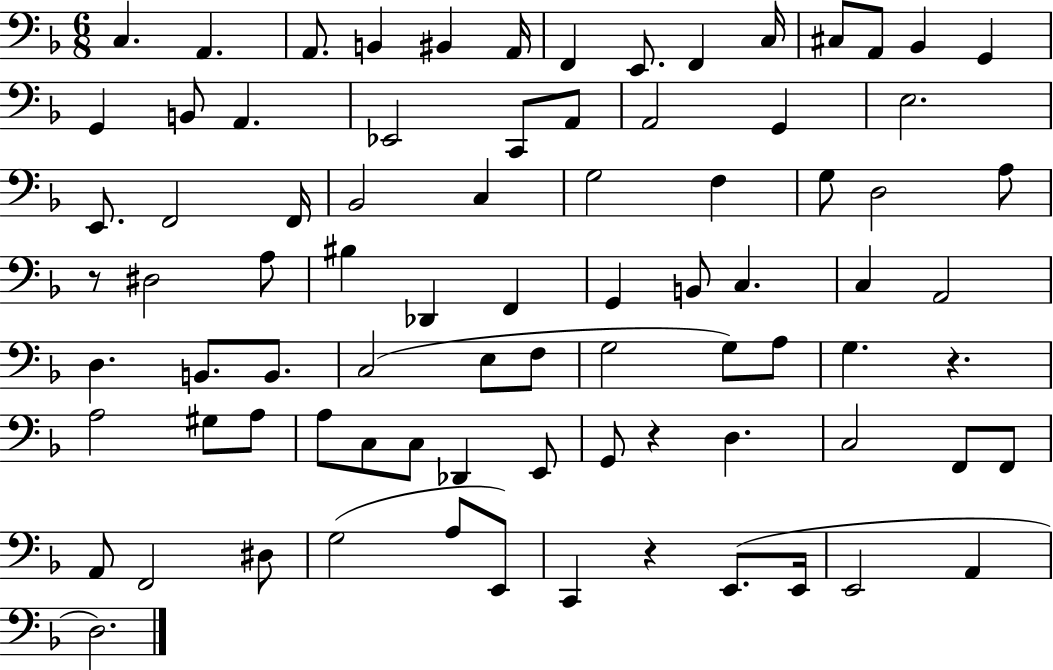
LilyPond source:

{
  \clef bass
  \numericTimeSignature
  \time 6/8
  \key f \major
  c4. a,4. | a,8. b,4 bis,4 a,16 | f,4 e,8. f,4 c16 | cis8 a,8 bes,4 g,4 | \break g,4 b,8 a,4. | ees,2 c,8 a,8 | a,2 g,4 | e2. | \break e,8. f,2 f,16 | bes,2 c4 | g2 f4 | g8 d2 a8 | \break r8 dis2 a8 | bis4 des,4 f,4 | g,4 b,8 c4. | c4 a,2 | \break d4. b,8. b,8. | c2( e8 f8 | g2 g8) a8 | g4. r4. | \break a2 gis8 a8 | a8 c8 c8 des,4 e,8 | g,8 r4 d4. | c2 f,8 f,8 | \break a,8 f,2 dis8 | g2( a8 e,8) | c,4 r4 e,8.( e,16 | e,2 a,4 | \break d2.) | \bar "|."
}